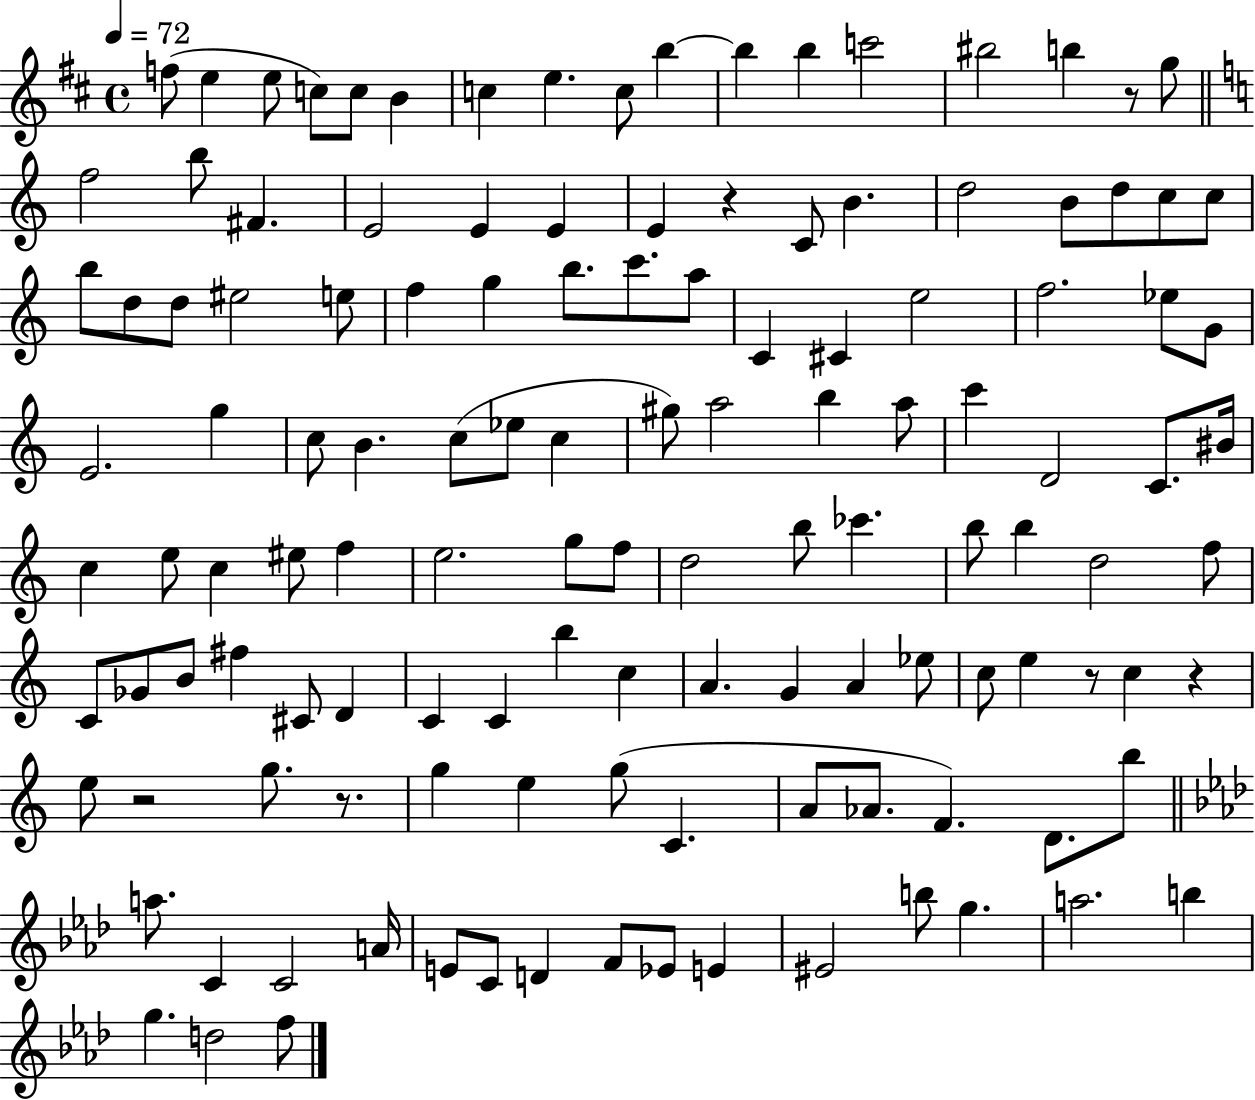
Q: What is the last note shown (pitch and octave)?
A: F5